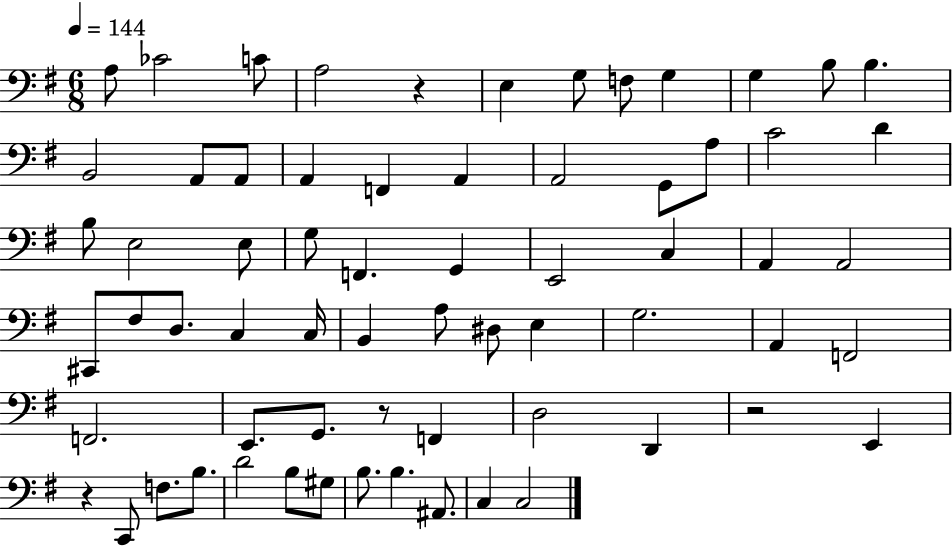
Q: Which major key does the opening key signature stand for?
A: G major